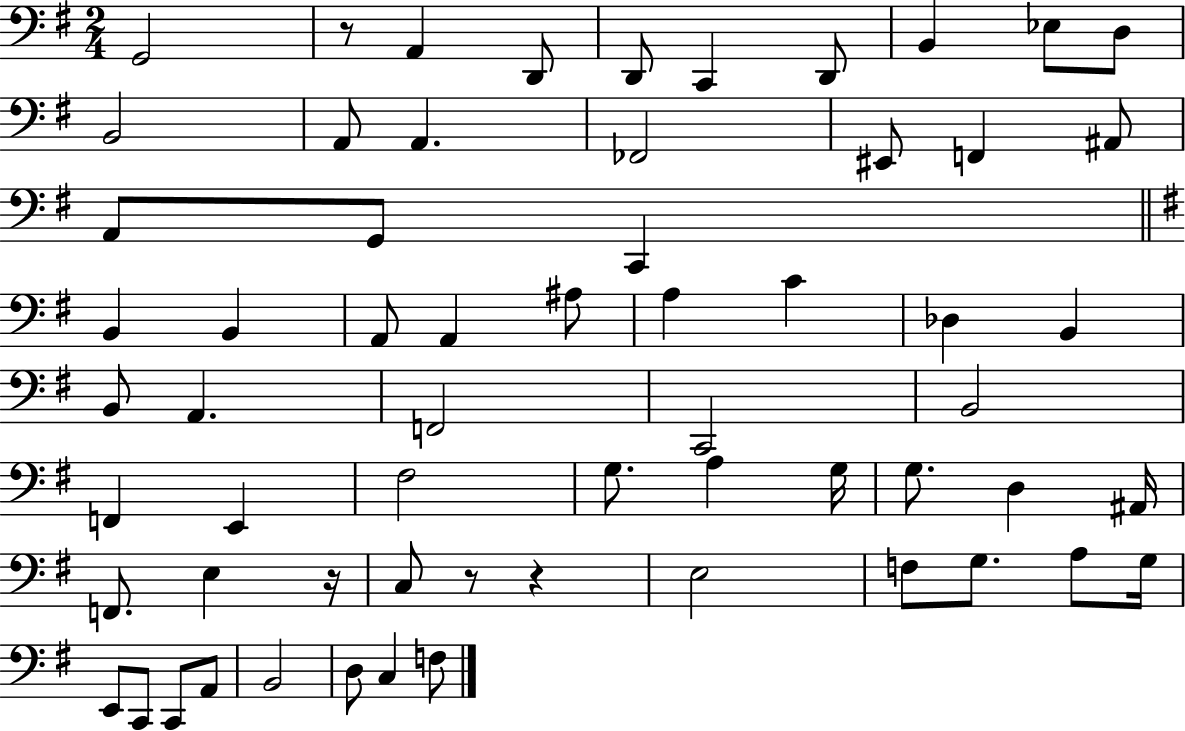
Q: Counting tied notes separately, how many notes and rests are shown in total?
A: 62